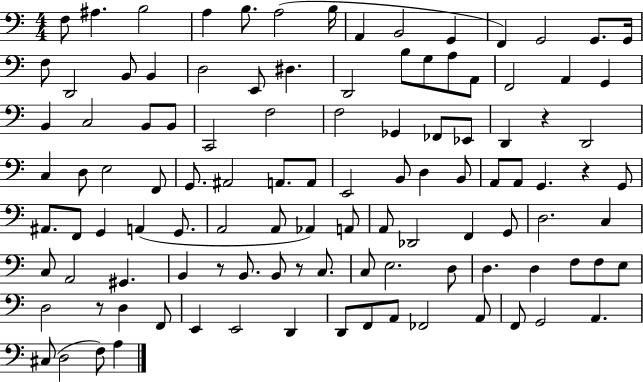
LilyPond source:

{
  \clef bass
  \numericTimeSignature
  \time 4/4
  \key c \major
  f8 ais4. b2 | a4 b8. a2( b16 | a,4 b,2 g,4 | f,4) g,2 g,8. g,16 | \break f8 d,2 b,8 b,4 | d2 e,8 dis4. | d,2 b8 g8 a8 a,8 | f,2 a,4 g,4 | \break b,4 c2 b,8 b,8 | c,2 f2 | f2 ges,4 fes,8 ees,8 | d,4 r4 d,2 | \break c4 d8 e2 f,8 | g,8. ais,2 a,8. a,8 | e,2 b,8 d4 b,8 | a,8 a,8 g,4. r4 g,8 | \break ais,8. f,8 g,4 a,4( g,8. | a,2 a,8 aes,4) a,8 | a,8 des,2 f,4 g,8 | d2. c4 | \break c8 a,2 gis,4. | b,4 r8 b,8. b,8 r8 c8. | c8 e2. d8 | d4. d4 f8 f8 e8 | \break d2 r8 d4 f,8 | e,4 e,2 d,4 | d,8 f,8 a,8 fes,2 a,8 | f,8 g,2 a,4. | \break cis8( d2 f8) a4 | \bar "|."
}